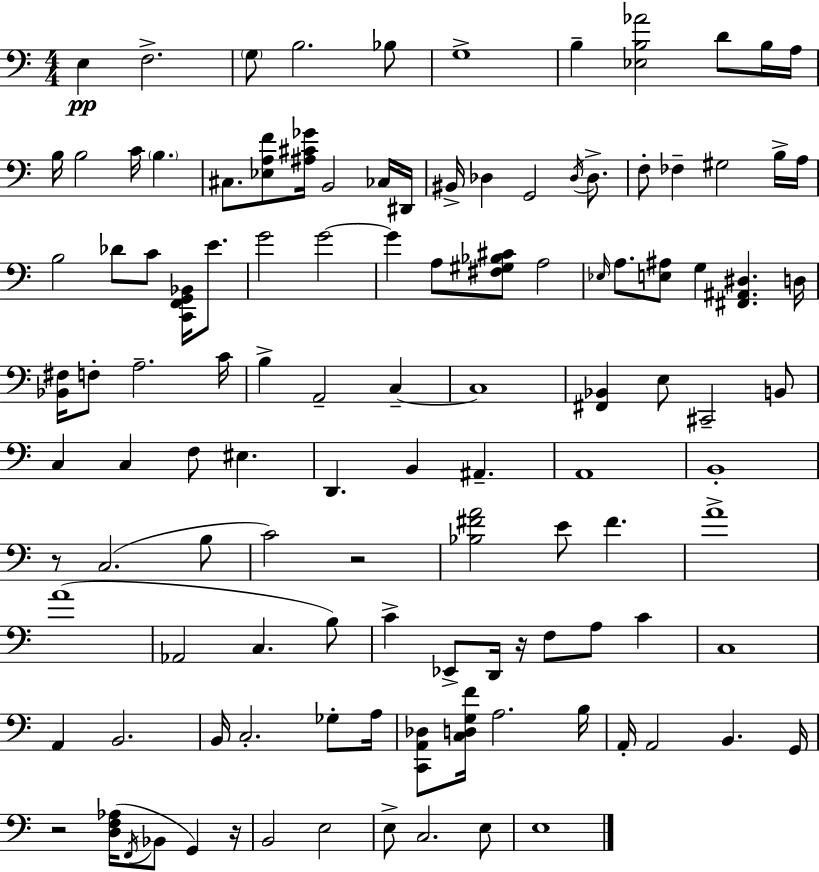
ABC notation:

X:1
T:
M:4/4
L:1/8
K:Am clef=bass
!pp!E,2 !accent!F,6 | G, B,6 _B, | !accent!G,8 | !tenuto!B,2 [_E,B,_A]4 D B,/2 =A,/2 |
B,/2 B,4 C/2 B,3 | ^C,3/2 [_E,A,F] [^A,^C_G]/2 B,,4 _C,/2 ^D,,/2 | !accent!^B,,/2 _D,2 G,,4 {/_D,/2} !accent!_D,3/2 | .F, !tenuto!_F,2 ^G,4 !accent!B,/2 A,/2 |
B,4 _D C [C,,F,,G,,_B,,]/2 E3/2 | G4 G4- | G2 A, [^F,^G,_B,^C] A,4 | {_E,/2} A,3/2 [=E,^A,] G,2 [^F,,^A,,^D,]3 =D,/2 |
[_B,,^F,]/2 .=F, !tenuto!A,6 C/2 | !accent!B,2 !tenuto!A,,4 !tenuto!C,2- | C,8 | [^F,,_B,,]2 E, !tenuto!^C,,4 =B,, |
C,2 C,2 F, ^E,3 | D,,3 B,,2 !tenuto!^A,,3 | A,,8 | .B,,8 |
z (C,6 B, | C4) z4 | [_B,^FA]4 E ^F3 | !accent!A8 |
(A8 | _A,,4 C,3 B,) | !accent!C2 !accent!_E,, D,,/2 z/2 F, A, C2 | C,8 |
A,,2 B,,6 | B,,/2 .C,6 ._G, A,/2 | [C,,A,,_D,] [C,=D,G,F]/2 A,6 B,/2 | .A,,/2 A,,4 B,,3 G,,/2 |
z4 ([D,F,_A,]/2 {/F,,/2} _B,, G,,2) z/2 | B,,4 E,4 | !accent!E, C,6 E, | E,8 |]